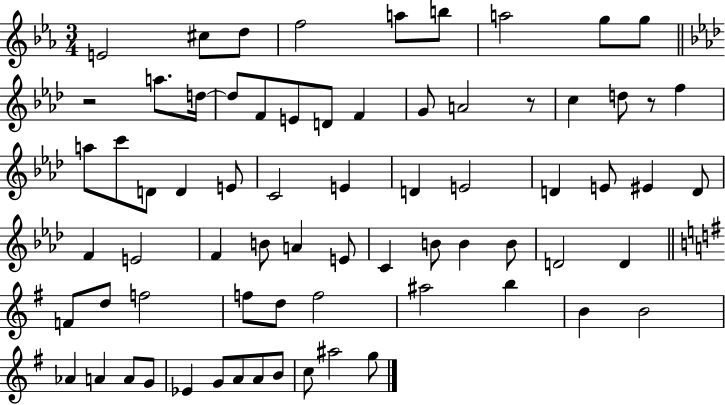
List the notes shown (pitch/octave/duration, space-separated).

E4/h C#5/e D5/e F5/h A5/e B5/e A5/h G5/e G5/e R/h A5/e. D5/s D5/e F4/e E4/e D4/e F4/q G4/e A4/h R/e C5/q D5/e R/e F5/q A5/e C6/e D4/e D4/q E4/e C4/h E4/q D4/q E4/h D4/q E4/e E#4/q D4/e F4/q E4/h F4/q B4/e A4/q E4/e C4/q B4/e B4/q B4/e D4/h D4/q F4/e D5/e F5/h F5/e D5/e F5/h A#5/h B5/q B4/q B4/h Ab4/q A4/q A4/e G4/e Eb4/q G4/e A4/e A4/e B4/e C5/e A#5/h G5/e